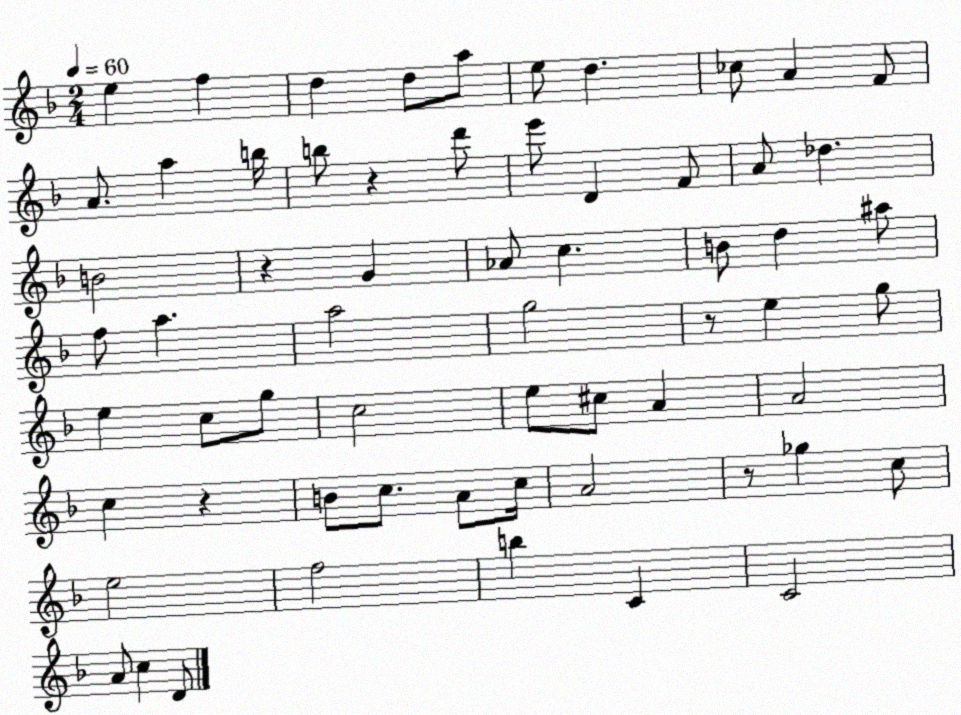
X:1
T:
M:2/4
L:1/8
Q:1/4=60
K:F
e2 f2 | d2 d a | e d3 | _c A2 F |
A3/2 a2 =b/2 | =b z2 d' | e' D2 F | A _d3 |
=B4 | z2 G2 | _A c3 | =B d2 ^a |
f a3 | a4 | g4 | z e2 g |
e2 c g | c4 | e ^c A2 | A4 |
c2 z2 | =B c3/2 A c/2 | A4 | z _g2 c |
e4 | f4 | =b2 C2 | C4 |
A c2 D |]